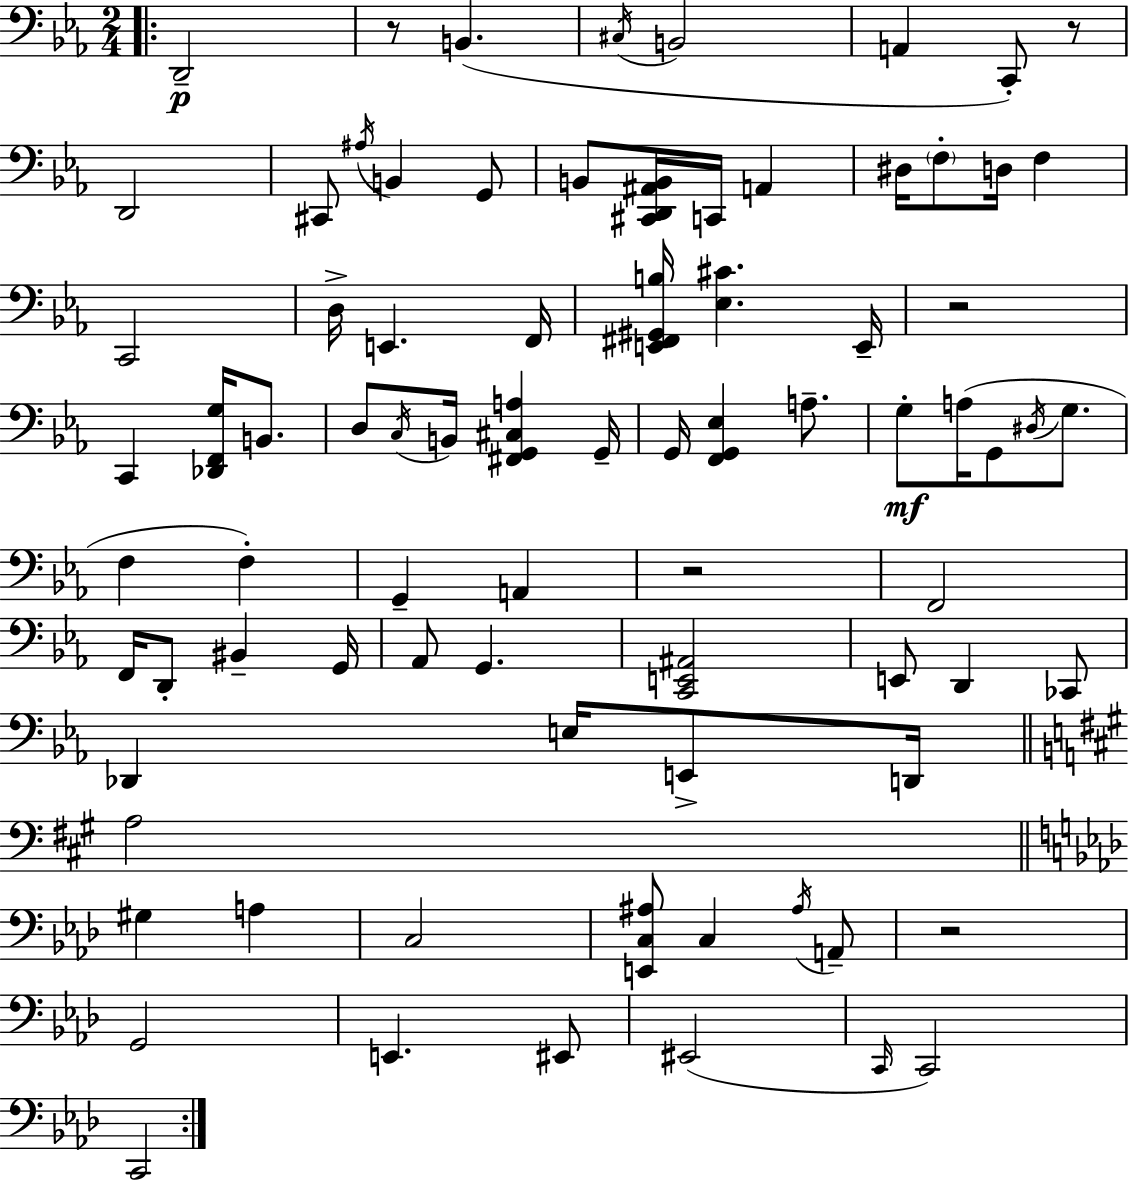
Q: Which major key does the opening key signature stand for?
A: Eb major